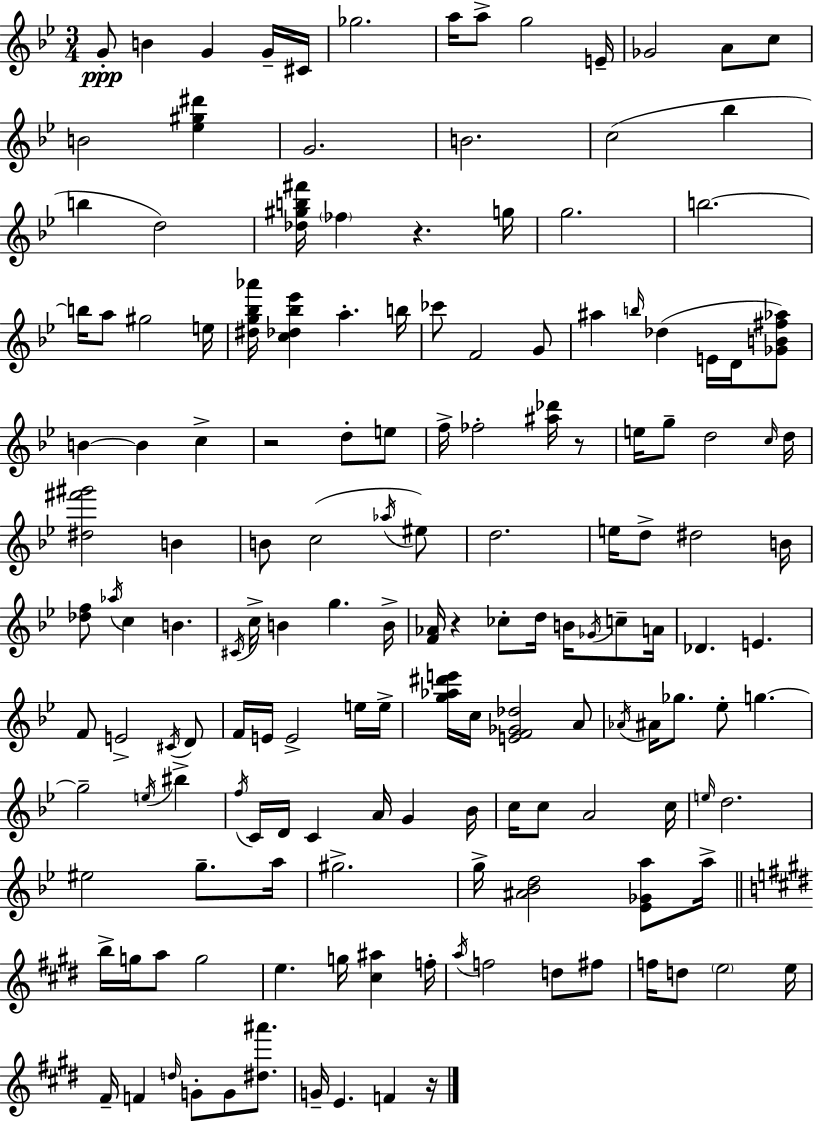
X:1
T:
M:3/4
L:1/8
K:Gm
!ppp!.G =B2 G2 !tenuto!G/2 ^C/2 | _g6 | a/2 !accent!a g4 !tenuto!=E/2 | _G4 A c |
=B4 [e^g^d']2 | G6 | =B6 | (c4 b2 |
=b2 d4) | [_d^g=b^f']/2 _f2 z3 =g/2 | g6 | =b6- |
=b/2 a ^g4 =e/2 | [^dgb_a']/2 [c_dbe']2 .=a3 =b/2 | _c' F4 G | ^a2 {=b/2} (_d2 =E/2 =D/2 [_G=B^f_a]) |
=B2- =B2 !accent!c2 | z4 .d =e | !accent!f/2 ._f4 [^a_d']/2 z | =e/2 !tenuto!g d4 {c/2} d/2 |
[^d^f'^g']4 =B2 | =B (c4 {/_a/2} ^e) | d6 | =e/2 !accent!d ^d4 =B/2 |
[_df] {/_a/2} c2 =B3 | {/^C/2} !accent!=c/2 =B2 g3 !accent!=B/2 | [F_A]/2 z2 ._c d/2 =B/2 {/_G/2} !tenuto!=c =A/2 | _D3 =E3 |
F !accent!=E4 {/^C/2} D | F/2 =E/2 !accent!=E4 =e/2 !accent!=e/2 | [g_a^d'=e']/2 c/2 [=EF_G_d]4 =A | {/_A/2} ^A/2 _g3/2 .e =g3- |
!tenuto!g4 {/=e/2} !accent!^b2 | {/f/2} C/2 D/2 C2 A/2 G2 B/2 | c/2 c A4 c/2 | {=e/2} d6 |
^e4 !tenuto!g3/2 a/2 | !accent!^g6 | !accent!g/2 [^ABd]4 [E_G=a] !accent!=a/2 ||
K:E
!accent!b/2 =g/2 a =g4 | e3 =g/2 [c^a]2 .=f/2 | {/a/2} =f4 =d ^f | =f/2 =d e4 e/2 |
!tenuto!F/2 =F2 {=d/2} .=G =G [^d^a']3/2 | !tenuto!=G/2 E3 =F2 z/2 |]